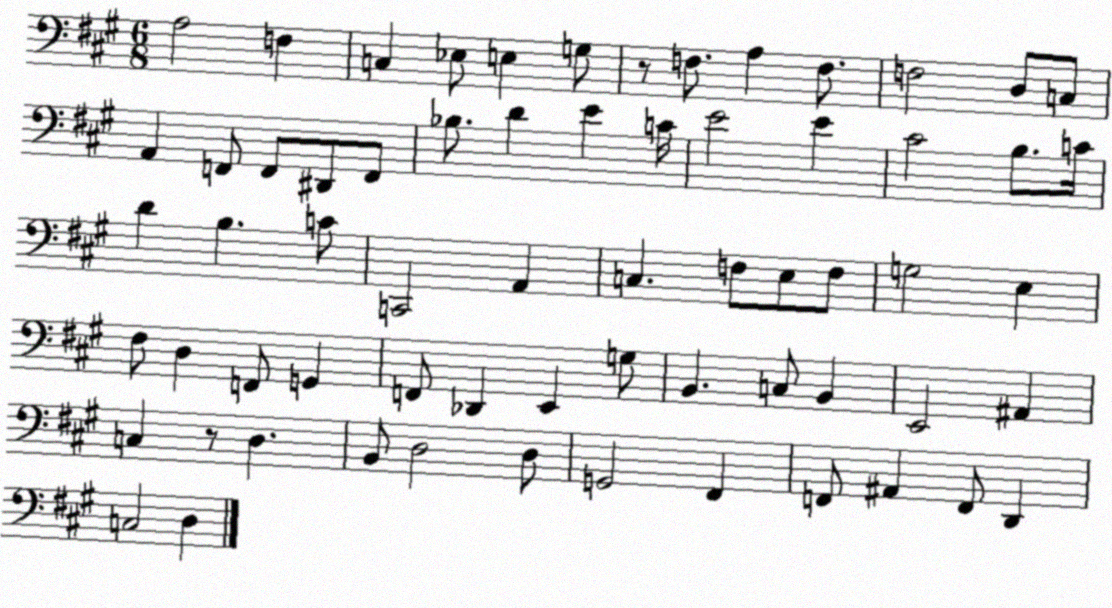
X:1
T:
M:6/8
L:1/8
K:A clef=bass
A,4 =F,2 | =C,2 _E, =E,2 =G, | z =F,3/2 A,2 =F,3/2 | =F,4 D, =C, |
A,,2 =F,, =F,, ^D,, =F,, | _B,3/2 D2 E2 =C/2 | E4 E2 | C4 B,3/2 =C/2 |
D2 B,3 =C | =C,,4 A,,2 | =C,3 =F, E, =F, | =G,4 E,2 |
F, D,2 =F,, =G,,2 | =F,, _D,,2 E,,2 =G, | B,,3 =C, B,,2 | E,,4 ^A,,2 |
=C,2 z D,3 | B,, D,4 D, | =G,,4 F,,2 | =F,, ^A,,2 =F,, D,,2 |
=C,4 D,2 |]